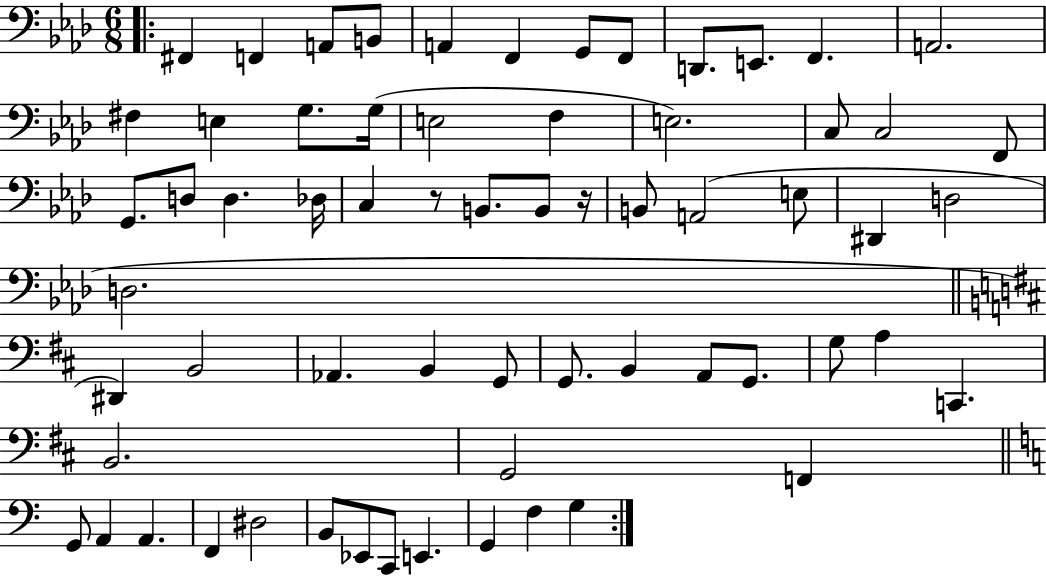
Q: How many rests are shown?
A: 2